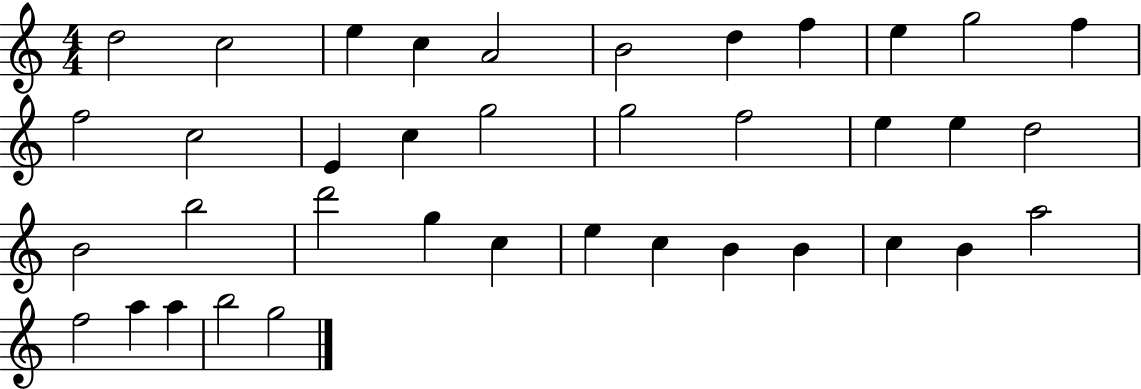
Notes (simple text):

D5/h C5/h E5/q C5/q A4/h B4/h D5/q F5/q E5/q G5/h F5/q F5/h C5/h E4/q C5/q G5/h G5/h F5/h E5/q E5/q D5/h B4/h B5/h D6/h G5/q C5/q E5/q C5/q B4/q B4/q C5/q B4/q A5/h F5/h A5/q A5/q B5/h G5/h